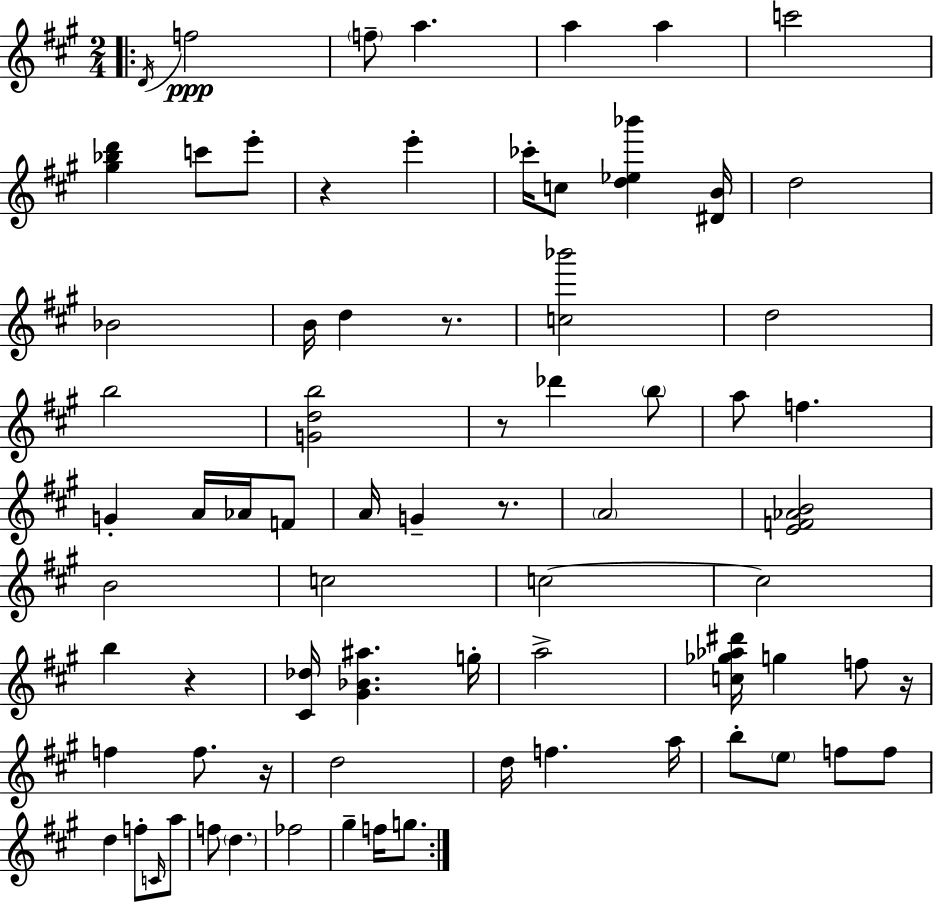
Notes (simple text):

{D4/s} F5/h F5/e A5/q. A5/q A5/q C6/h [G#5,Bb5,D6]/q C6/e E6/e R/q E6/q Cb6/s C5/e [D5,Eb5,Bb6]/q [D#4,B4]/s D5/h Bb4/h B4/s D5/q R/e. [C5,Bb6]/h D5/h B5/h [G4,D5,B5]/h R/e Db6/q B5/e A5/e F5/q. G4/q A4/s Ab4/s F4/e A4/s G4/q R/e. A4/h [E4,F4,Ab4,B4]/h B4/h C5/h C5/h C5/h B5/q R/q [C#4,Db5]/s [G#4,Bb4,A#5]/q. G5/s A5/h [C5,Gb5,Ab5,D#6]/s G5/q F5/e R/s F5/q F5/e. R/s D5/h D5/s F5/q. A5/s B5/e E5/e F5/e F5/e D5/q F5/e {C4/s} A5/e F5/e D5/q. Fb5/h G#5/q F5/s G5/e.